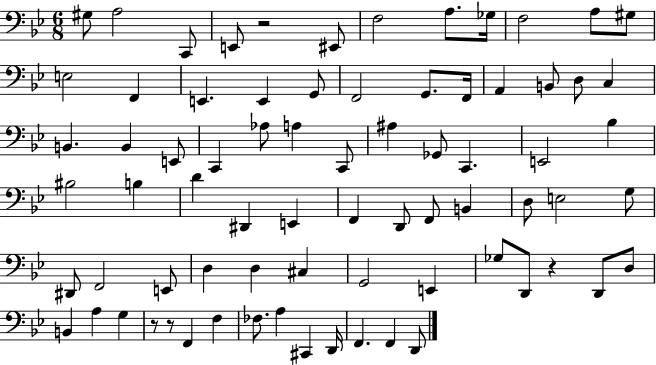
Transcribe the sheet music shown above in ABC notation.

X:1
T:
M:6/8
L:1/8
K:Bb clef=bass
^G, A,4 C,, | =E,, z4 ^E,, | F,4 A,3/2 _G,/2 | F,4 A, ^G, |
=E,4 F,,2 | =E,,3 =E,,2 G,, | F,,4 G,,3/2 F,,/2 | A,,2 =B,, D, C,2 |
=B,,3 =B,,2 =E,, | C,,2 _A, =A,2 C,, | ^A,2 _G,, C,,3 | =E,,4 B,2 |
^B,4 =B,2 | D2 ^D,,2 =E,,2 | F,,2 D,, F,, =B,,2 | D, =E,4 G, |
^D,, F,,4 =E,, | D,2 D,2 ^C,2 | G,,4 =E,,2 | _G, D,, z2 D,, D, |
=B,,2 A,2 G,2 | z z F,,2 F,2 | _F,3/2 A,2 ^C,,2 D,,/2 | F,,3 F,,2 D,, |]